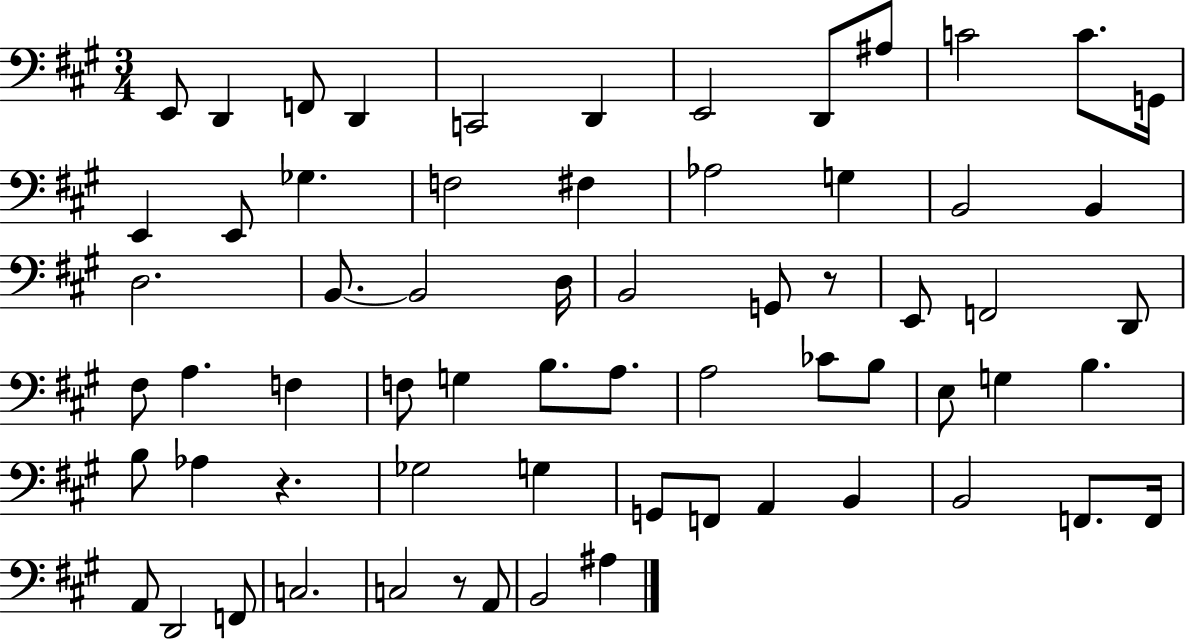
X:1
T:
M:3/4
L:1/8
K:A clef=bass
E,, D,,2 =F,, D,,2 | =C,,4 D,,2 | E,,4 D,, ^A, | =C4 =C3/2 =G,,/2 |
E,,2 E,, _G,3 | =F,4 ^F,2 | _A,4 =G,2 | B,,4 B,,2 |
D,6 | B,,3/2- B,,4 D,/2 | B,,4 =G,, z | E,, =F,,4 D,, |
F, A,3 =F,2 | =F, =G,2 B,3/2 A,3/2 | A,4 _C B, | E, =G,2 B,3 |
B, _A,2 z3 | _G,4 =G,2 | =G,, =F,, A,,2 B,,2 | B,,4 =F,,3/2 =F,,/2 |
A,, D,,4 =F,, | =C,6 | =C,4 z A,, | B,,4 ^A,2 |]